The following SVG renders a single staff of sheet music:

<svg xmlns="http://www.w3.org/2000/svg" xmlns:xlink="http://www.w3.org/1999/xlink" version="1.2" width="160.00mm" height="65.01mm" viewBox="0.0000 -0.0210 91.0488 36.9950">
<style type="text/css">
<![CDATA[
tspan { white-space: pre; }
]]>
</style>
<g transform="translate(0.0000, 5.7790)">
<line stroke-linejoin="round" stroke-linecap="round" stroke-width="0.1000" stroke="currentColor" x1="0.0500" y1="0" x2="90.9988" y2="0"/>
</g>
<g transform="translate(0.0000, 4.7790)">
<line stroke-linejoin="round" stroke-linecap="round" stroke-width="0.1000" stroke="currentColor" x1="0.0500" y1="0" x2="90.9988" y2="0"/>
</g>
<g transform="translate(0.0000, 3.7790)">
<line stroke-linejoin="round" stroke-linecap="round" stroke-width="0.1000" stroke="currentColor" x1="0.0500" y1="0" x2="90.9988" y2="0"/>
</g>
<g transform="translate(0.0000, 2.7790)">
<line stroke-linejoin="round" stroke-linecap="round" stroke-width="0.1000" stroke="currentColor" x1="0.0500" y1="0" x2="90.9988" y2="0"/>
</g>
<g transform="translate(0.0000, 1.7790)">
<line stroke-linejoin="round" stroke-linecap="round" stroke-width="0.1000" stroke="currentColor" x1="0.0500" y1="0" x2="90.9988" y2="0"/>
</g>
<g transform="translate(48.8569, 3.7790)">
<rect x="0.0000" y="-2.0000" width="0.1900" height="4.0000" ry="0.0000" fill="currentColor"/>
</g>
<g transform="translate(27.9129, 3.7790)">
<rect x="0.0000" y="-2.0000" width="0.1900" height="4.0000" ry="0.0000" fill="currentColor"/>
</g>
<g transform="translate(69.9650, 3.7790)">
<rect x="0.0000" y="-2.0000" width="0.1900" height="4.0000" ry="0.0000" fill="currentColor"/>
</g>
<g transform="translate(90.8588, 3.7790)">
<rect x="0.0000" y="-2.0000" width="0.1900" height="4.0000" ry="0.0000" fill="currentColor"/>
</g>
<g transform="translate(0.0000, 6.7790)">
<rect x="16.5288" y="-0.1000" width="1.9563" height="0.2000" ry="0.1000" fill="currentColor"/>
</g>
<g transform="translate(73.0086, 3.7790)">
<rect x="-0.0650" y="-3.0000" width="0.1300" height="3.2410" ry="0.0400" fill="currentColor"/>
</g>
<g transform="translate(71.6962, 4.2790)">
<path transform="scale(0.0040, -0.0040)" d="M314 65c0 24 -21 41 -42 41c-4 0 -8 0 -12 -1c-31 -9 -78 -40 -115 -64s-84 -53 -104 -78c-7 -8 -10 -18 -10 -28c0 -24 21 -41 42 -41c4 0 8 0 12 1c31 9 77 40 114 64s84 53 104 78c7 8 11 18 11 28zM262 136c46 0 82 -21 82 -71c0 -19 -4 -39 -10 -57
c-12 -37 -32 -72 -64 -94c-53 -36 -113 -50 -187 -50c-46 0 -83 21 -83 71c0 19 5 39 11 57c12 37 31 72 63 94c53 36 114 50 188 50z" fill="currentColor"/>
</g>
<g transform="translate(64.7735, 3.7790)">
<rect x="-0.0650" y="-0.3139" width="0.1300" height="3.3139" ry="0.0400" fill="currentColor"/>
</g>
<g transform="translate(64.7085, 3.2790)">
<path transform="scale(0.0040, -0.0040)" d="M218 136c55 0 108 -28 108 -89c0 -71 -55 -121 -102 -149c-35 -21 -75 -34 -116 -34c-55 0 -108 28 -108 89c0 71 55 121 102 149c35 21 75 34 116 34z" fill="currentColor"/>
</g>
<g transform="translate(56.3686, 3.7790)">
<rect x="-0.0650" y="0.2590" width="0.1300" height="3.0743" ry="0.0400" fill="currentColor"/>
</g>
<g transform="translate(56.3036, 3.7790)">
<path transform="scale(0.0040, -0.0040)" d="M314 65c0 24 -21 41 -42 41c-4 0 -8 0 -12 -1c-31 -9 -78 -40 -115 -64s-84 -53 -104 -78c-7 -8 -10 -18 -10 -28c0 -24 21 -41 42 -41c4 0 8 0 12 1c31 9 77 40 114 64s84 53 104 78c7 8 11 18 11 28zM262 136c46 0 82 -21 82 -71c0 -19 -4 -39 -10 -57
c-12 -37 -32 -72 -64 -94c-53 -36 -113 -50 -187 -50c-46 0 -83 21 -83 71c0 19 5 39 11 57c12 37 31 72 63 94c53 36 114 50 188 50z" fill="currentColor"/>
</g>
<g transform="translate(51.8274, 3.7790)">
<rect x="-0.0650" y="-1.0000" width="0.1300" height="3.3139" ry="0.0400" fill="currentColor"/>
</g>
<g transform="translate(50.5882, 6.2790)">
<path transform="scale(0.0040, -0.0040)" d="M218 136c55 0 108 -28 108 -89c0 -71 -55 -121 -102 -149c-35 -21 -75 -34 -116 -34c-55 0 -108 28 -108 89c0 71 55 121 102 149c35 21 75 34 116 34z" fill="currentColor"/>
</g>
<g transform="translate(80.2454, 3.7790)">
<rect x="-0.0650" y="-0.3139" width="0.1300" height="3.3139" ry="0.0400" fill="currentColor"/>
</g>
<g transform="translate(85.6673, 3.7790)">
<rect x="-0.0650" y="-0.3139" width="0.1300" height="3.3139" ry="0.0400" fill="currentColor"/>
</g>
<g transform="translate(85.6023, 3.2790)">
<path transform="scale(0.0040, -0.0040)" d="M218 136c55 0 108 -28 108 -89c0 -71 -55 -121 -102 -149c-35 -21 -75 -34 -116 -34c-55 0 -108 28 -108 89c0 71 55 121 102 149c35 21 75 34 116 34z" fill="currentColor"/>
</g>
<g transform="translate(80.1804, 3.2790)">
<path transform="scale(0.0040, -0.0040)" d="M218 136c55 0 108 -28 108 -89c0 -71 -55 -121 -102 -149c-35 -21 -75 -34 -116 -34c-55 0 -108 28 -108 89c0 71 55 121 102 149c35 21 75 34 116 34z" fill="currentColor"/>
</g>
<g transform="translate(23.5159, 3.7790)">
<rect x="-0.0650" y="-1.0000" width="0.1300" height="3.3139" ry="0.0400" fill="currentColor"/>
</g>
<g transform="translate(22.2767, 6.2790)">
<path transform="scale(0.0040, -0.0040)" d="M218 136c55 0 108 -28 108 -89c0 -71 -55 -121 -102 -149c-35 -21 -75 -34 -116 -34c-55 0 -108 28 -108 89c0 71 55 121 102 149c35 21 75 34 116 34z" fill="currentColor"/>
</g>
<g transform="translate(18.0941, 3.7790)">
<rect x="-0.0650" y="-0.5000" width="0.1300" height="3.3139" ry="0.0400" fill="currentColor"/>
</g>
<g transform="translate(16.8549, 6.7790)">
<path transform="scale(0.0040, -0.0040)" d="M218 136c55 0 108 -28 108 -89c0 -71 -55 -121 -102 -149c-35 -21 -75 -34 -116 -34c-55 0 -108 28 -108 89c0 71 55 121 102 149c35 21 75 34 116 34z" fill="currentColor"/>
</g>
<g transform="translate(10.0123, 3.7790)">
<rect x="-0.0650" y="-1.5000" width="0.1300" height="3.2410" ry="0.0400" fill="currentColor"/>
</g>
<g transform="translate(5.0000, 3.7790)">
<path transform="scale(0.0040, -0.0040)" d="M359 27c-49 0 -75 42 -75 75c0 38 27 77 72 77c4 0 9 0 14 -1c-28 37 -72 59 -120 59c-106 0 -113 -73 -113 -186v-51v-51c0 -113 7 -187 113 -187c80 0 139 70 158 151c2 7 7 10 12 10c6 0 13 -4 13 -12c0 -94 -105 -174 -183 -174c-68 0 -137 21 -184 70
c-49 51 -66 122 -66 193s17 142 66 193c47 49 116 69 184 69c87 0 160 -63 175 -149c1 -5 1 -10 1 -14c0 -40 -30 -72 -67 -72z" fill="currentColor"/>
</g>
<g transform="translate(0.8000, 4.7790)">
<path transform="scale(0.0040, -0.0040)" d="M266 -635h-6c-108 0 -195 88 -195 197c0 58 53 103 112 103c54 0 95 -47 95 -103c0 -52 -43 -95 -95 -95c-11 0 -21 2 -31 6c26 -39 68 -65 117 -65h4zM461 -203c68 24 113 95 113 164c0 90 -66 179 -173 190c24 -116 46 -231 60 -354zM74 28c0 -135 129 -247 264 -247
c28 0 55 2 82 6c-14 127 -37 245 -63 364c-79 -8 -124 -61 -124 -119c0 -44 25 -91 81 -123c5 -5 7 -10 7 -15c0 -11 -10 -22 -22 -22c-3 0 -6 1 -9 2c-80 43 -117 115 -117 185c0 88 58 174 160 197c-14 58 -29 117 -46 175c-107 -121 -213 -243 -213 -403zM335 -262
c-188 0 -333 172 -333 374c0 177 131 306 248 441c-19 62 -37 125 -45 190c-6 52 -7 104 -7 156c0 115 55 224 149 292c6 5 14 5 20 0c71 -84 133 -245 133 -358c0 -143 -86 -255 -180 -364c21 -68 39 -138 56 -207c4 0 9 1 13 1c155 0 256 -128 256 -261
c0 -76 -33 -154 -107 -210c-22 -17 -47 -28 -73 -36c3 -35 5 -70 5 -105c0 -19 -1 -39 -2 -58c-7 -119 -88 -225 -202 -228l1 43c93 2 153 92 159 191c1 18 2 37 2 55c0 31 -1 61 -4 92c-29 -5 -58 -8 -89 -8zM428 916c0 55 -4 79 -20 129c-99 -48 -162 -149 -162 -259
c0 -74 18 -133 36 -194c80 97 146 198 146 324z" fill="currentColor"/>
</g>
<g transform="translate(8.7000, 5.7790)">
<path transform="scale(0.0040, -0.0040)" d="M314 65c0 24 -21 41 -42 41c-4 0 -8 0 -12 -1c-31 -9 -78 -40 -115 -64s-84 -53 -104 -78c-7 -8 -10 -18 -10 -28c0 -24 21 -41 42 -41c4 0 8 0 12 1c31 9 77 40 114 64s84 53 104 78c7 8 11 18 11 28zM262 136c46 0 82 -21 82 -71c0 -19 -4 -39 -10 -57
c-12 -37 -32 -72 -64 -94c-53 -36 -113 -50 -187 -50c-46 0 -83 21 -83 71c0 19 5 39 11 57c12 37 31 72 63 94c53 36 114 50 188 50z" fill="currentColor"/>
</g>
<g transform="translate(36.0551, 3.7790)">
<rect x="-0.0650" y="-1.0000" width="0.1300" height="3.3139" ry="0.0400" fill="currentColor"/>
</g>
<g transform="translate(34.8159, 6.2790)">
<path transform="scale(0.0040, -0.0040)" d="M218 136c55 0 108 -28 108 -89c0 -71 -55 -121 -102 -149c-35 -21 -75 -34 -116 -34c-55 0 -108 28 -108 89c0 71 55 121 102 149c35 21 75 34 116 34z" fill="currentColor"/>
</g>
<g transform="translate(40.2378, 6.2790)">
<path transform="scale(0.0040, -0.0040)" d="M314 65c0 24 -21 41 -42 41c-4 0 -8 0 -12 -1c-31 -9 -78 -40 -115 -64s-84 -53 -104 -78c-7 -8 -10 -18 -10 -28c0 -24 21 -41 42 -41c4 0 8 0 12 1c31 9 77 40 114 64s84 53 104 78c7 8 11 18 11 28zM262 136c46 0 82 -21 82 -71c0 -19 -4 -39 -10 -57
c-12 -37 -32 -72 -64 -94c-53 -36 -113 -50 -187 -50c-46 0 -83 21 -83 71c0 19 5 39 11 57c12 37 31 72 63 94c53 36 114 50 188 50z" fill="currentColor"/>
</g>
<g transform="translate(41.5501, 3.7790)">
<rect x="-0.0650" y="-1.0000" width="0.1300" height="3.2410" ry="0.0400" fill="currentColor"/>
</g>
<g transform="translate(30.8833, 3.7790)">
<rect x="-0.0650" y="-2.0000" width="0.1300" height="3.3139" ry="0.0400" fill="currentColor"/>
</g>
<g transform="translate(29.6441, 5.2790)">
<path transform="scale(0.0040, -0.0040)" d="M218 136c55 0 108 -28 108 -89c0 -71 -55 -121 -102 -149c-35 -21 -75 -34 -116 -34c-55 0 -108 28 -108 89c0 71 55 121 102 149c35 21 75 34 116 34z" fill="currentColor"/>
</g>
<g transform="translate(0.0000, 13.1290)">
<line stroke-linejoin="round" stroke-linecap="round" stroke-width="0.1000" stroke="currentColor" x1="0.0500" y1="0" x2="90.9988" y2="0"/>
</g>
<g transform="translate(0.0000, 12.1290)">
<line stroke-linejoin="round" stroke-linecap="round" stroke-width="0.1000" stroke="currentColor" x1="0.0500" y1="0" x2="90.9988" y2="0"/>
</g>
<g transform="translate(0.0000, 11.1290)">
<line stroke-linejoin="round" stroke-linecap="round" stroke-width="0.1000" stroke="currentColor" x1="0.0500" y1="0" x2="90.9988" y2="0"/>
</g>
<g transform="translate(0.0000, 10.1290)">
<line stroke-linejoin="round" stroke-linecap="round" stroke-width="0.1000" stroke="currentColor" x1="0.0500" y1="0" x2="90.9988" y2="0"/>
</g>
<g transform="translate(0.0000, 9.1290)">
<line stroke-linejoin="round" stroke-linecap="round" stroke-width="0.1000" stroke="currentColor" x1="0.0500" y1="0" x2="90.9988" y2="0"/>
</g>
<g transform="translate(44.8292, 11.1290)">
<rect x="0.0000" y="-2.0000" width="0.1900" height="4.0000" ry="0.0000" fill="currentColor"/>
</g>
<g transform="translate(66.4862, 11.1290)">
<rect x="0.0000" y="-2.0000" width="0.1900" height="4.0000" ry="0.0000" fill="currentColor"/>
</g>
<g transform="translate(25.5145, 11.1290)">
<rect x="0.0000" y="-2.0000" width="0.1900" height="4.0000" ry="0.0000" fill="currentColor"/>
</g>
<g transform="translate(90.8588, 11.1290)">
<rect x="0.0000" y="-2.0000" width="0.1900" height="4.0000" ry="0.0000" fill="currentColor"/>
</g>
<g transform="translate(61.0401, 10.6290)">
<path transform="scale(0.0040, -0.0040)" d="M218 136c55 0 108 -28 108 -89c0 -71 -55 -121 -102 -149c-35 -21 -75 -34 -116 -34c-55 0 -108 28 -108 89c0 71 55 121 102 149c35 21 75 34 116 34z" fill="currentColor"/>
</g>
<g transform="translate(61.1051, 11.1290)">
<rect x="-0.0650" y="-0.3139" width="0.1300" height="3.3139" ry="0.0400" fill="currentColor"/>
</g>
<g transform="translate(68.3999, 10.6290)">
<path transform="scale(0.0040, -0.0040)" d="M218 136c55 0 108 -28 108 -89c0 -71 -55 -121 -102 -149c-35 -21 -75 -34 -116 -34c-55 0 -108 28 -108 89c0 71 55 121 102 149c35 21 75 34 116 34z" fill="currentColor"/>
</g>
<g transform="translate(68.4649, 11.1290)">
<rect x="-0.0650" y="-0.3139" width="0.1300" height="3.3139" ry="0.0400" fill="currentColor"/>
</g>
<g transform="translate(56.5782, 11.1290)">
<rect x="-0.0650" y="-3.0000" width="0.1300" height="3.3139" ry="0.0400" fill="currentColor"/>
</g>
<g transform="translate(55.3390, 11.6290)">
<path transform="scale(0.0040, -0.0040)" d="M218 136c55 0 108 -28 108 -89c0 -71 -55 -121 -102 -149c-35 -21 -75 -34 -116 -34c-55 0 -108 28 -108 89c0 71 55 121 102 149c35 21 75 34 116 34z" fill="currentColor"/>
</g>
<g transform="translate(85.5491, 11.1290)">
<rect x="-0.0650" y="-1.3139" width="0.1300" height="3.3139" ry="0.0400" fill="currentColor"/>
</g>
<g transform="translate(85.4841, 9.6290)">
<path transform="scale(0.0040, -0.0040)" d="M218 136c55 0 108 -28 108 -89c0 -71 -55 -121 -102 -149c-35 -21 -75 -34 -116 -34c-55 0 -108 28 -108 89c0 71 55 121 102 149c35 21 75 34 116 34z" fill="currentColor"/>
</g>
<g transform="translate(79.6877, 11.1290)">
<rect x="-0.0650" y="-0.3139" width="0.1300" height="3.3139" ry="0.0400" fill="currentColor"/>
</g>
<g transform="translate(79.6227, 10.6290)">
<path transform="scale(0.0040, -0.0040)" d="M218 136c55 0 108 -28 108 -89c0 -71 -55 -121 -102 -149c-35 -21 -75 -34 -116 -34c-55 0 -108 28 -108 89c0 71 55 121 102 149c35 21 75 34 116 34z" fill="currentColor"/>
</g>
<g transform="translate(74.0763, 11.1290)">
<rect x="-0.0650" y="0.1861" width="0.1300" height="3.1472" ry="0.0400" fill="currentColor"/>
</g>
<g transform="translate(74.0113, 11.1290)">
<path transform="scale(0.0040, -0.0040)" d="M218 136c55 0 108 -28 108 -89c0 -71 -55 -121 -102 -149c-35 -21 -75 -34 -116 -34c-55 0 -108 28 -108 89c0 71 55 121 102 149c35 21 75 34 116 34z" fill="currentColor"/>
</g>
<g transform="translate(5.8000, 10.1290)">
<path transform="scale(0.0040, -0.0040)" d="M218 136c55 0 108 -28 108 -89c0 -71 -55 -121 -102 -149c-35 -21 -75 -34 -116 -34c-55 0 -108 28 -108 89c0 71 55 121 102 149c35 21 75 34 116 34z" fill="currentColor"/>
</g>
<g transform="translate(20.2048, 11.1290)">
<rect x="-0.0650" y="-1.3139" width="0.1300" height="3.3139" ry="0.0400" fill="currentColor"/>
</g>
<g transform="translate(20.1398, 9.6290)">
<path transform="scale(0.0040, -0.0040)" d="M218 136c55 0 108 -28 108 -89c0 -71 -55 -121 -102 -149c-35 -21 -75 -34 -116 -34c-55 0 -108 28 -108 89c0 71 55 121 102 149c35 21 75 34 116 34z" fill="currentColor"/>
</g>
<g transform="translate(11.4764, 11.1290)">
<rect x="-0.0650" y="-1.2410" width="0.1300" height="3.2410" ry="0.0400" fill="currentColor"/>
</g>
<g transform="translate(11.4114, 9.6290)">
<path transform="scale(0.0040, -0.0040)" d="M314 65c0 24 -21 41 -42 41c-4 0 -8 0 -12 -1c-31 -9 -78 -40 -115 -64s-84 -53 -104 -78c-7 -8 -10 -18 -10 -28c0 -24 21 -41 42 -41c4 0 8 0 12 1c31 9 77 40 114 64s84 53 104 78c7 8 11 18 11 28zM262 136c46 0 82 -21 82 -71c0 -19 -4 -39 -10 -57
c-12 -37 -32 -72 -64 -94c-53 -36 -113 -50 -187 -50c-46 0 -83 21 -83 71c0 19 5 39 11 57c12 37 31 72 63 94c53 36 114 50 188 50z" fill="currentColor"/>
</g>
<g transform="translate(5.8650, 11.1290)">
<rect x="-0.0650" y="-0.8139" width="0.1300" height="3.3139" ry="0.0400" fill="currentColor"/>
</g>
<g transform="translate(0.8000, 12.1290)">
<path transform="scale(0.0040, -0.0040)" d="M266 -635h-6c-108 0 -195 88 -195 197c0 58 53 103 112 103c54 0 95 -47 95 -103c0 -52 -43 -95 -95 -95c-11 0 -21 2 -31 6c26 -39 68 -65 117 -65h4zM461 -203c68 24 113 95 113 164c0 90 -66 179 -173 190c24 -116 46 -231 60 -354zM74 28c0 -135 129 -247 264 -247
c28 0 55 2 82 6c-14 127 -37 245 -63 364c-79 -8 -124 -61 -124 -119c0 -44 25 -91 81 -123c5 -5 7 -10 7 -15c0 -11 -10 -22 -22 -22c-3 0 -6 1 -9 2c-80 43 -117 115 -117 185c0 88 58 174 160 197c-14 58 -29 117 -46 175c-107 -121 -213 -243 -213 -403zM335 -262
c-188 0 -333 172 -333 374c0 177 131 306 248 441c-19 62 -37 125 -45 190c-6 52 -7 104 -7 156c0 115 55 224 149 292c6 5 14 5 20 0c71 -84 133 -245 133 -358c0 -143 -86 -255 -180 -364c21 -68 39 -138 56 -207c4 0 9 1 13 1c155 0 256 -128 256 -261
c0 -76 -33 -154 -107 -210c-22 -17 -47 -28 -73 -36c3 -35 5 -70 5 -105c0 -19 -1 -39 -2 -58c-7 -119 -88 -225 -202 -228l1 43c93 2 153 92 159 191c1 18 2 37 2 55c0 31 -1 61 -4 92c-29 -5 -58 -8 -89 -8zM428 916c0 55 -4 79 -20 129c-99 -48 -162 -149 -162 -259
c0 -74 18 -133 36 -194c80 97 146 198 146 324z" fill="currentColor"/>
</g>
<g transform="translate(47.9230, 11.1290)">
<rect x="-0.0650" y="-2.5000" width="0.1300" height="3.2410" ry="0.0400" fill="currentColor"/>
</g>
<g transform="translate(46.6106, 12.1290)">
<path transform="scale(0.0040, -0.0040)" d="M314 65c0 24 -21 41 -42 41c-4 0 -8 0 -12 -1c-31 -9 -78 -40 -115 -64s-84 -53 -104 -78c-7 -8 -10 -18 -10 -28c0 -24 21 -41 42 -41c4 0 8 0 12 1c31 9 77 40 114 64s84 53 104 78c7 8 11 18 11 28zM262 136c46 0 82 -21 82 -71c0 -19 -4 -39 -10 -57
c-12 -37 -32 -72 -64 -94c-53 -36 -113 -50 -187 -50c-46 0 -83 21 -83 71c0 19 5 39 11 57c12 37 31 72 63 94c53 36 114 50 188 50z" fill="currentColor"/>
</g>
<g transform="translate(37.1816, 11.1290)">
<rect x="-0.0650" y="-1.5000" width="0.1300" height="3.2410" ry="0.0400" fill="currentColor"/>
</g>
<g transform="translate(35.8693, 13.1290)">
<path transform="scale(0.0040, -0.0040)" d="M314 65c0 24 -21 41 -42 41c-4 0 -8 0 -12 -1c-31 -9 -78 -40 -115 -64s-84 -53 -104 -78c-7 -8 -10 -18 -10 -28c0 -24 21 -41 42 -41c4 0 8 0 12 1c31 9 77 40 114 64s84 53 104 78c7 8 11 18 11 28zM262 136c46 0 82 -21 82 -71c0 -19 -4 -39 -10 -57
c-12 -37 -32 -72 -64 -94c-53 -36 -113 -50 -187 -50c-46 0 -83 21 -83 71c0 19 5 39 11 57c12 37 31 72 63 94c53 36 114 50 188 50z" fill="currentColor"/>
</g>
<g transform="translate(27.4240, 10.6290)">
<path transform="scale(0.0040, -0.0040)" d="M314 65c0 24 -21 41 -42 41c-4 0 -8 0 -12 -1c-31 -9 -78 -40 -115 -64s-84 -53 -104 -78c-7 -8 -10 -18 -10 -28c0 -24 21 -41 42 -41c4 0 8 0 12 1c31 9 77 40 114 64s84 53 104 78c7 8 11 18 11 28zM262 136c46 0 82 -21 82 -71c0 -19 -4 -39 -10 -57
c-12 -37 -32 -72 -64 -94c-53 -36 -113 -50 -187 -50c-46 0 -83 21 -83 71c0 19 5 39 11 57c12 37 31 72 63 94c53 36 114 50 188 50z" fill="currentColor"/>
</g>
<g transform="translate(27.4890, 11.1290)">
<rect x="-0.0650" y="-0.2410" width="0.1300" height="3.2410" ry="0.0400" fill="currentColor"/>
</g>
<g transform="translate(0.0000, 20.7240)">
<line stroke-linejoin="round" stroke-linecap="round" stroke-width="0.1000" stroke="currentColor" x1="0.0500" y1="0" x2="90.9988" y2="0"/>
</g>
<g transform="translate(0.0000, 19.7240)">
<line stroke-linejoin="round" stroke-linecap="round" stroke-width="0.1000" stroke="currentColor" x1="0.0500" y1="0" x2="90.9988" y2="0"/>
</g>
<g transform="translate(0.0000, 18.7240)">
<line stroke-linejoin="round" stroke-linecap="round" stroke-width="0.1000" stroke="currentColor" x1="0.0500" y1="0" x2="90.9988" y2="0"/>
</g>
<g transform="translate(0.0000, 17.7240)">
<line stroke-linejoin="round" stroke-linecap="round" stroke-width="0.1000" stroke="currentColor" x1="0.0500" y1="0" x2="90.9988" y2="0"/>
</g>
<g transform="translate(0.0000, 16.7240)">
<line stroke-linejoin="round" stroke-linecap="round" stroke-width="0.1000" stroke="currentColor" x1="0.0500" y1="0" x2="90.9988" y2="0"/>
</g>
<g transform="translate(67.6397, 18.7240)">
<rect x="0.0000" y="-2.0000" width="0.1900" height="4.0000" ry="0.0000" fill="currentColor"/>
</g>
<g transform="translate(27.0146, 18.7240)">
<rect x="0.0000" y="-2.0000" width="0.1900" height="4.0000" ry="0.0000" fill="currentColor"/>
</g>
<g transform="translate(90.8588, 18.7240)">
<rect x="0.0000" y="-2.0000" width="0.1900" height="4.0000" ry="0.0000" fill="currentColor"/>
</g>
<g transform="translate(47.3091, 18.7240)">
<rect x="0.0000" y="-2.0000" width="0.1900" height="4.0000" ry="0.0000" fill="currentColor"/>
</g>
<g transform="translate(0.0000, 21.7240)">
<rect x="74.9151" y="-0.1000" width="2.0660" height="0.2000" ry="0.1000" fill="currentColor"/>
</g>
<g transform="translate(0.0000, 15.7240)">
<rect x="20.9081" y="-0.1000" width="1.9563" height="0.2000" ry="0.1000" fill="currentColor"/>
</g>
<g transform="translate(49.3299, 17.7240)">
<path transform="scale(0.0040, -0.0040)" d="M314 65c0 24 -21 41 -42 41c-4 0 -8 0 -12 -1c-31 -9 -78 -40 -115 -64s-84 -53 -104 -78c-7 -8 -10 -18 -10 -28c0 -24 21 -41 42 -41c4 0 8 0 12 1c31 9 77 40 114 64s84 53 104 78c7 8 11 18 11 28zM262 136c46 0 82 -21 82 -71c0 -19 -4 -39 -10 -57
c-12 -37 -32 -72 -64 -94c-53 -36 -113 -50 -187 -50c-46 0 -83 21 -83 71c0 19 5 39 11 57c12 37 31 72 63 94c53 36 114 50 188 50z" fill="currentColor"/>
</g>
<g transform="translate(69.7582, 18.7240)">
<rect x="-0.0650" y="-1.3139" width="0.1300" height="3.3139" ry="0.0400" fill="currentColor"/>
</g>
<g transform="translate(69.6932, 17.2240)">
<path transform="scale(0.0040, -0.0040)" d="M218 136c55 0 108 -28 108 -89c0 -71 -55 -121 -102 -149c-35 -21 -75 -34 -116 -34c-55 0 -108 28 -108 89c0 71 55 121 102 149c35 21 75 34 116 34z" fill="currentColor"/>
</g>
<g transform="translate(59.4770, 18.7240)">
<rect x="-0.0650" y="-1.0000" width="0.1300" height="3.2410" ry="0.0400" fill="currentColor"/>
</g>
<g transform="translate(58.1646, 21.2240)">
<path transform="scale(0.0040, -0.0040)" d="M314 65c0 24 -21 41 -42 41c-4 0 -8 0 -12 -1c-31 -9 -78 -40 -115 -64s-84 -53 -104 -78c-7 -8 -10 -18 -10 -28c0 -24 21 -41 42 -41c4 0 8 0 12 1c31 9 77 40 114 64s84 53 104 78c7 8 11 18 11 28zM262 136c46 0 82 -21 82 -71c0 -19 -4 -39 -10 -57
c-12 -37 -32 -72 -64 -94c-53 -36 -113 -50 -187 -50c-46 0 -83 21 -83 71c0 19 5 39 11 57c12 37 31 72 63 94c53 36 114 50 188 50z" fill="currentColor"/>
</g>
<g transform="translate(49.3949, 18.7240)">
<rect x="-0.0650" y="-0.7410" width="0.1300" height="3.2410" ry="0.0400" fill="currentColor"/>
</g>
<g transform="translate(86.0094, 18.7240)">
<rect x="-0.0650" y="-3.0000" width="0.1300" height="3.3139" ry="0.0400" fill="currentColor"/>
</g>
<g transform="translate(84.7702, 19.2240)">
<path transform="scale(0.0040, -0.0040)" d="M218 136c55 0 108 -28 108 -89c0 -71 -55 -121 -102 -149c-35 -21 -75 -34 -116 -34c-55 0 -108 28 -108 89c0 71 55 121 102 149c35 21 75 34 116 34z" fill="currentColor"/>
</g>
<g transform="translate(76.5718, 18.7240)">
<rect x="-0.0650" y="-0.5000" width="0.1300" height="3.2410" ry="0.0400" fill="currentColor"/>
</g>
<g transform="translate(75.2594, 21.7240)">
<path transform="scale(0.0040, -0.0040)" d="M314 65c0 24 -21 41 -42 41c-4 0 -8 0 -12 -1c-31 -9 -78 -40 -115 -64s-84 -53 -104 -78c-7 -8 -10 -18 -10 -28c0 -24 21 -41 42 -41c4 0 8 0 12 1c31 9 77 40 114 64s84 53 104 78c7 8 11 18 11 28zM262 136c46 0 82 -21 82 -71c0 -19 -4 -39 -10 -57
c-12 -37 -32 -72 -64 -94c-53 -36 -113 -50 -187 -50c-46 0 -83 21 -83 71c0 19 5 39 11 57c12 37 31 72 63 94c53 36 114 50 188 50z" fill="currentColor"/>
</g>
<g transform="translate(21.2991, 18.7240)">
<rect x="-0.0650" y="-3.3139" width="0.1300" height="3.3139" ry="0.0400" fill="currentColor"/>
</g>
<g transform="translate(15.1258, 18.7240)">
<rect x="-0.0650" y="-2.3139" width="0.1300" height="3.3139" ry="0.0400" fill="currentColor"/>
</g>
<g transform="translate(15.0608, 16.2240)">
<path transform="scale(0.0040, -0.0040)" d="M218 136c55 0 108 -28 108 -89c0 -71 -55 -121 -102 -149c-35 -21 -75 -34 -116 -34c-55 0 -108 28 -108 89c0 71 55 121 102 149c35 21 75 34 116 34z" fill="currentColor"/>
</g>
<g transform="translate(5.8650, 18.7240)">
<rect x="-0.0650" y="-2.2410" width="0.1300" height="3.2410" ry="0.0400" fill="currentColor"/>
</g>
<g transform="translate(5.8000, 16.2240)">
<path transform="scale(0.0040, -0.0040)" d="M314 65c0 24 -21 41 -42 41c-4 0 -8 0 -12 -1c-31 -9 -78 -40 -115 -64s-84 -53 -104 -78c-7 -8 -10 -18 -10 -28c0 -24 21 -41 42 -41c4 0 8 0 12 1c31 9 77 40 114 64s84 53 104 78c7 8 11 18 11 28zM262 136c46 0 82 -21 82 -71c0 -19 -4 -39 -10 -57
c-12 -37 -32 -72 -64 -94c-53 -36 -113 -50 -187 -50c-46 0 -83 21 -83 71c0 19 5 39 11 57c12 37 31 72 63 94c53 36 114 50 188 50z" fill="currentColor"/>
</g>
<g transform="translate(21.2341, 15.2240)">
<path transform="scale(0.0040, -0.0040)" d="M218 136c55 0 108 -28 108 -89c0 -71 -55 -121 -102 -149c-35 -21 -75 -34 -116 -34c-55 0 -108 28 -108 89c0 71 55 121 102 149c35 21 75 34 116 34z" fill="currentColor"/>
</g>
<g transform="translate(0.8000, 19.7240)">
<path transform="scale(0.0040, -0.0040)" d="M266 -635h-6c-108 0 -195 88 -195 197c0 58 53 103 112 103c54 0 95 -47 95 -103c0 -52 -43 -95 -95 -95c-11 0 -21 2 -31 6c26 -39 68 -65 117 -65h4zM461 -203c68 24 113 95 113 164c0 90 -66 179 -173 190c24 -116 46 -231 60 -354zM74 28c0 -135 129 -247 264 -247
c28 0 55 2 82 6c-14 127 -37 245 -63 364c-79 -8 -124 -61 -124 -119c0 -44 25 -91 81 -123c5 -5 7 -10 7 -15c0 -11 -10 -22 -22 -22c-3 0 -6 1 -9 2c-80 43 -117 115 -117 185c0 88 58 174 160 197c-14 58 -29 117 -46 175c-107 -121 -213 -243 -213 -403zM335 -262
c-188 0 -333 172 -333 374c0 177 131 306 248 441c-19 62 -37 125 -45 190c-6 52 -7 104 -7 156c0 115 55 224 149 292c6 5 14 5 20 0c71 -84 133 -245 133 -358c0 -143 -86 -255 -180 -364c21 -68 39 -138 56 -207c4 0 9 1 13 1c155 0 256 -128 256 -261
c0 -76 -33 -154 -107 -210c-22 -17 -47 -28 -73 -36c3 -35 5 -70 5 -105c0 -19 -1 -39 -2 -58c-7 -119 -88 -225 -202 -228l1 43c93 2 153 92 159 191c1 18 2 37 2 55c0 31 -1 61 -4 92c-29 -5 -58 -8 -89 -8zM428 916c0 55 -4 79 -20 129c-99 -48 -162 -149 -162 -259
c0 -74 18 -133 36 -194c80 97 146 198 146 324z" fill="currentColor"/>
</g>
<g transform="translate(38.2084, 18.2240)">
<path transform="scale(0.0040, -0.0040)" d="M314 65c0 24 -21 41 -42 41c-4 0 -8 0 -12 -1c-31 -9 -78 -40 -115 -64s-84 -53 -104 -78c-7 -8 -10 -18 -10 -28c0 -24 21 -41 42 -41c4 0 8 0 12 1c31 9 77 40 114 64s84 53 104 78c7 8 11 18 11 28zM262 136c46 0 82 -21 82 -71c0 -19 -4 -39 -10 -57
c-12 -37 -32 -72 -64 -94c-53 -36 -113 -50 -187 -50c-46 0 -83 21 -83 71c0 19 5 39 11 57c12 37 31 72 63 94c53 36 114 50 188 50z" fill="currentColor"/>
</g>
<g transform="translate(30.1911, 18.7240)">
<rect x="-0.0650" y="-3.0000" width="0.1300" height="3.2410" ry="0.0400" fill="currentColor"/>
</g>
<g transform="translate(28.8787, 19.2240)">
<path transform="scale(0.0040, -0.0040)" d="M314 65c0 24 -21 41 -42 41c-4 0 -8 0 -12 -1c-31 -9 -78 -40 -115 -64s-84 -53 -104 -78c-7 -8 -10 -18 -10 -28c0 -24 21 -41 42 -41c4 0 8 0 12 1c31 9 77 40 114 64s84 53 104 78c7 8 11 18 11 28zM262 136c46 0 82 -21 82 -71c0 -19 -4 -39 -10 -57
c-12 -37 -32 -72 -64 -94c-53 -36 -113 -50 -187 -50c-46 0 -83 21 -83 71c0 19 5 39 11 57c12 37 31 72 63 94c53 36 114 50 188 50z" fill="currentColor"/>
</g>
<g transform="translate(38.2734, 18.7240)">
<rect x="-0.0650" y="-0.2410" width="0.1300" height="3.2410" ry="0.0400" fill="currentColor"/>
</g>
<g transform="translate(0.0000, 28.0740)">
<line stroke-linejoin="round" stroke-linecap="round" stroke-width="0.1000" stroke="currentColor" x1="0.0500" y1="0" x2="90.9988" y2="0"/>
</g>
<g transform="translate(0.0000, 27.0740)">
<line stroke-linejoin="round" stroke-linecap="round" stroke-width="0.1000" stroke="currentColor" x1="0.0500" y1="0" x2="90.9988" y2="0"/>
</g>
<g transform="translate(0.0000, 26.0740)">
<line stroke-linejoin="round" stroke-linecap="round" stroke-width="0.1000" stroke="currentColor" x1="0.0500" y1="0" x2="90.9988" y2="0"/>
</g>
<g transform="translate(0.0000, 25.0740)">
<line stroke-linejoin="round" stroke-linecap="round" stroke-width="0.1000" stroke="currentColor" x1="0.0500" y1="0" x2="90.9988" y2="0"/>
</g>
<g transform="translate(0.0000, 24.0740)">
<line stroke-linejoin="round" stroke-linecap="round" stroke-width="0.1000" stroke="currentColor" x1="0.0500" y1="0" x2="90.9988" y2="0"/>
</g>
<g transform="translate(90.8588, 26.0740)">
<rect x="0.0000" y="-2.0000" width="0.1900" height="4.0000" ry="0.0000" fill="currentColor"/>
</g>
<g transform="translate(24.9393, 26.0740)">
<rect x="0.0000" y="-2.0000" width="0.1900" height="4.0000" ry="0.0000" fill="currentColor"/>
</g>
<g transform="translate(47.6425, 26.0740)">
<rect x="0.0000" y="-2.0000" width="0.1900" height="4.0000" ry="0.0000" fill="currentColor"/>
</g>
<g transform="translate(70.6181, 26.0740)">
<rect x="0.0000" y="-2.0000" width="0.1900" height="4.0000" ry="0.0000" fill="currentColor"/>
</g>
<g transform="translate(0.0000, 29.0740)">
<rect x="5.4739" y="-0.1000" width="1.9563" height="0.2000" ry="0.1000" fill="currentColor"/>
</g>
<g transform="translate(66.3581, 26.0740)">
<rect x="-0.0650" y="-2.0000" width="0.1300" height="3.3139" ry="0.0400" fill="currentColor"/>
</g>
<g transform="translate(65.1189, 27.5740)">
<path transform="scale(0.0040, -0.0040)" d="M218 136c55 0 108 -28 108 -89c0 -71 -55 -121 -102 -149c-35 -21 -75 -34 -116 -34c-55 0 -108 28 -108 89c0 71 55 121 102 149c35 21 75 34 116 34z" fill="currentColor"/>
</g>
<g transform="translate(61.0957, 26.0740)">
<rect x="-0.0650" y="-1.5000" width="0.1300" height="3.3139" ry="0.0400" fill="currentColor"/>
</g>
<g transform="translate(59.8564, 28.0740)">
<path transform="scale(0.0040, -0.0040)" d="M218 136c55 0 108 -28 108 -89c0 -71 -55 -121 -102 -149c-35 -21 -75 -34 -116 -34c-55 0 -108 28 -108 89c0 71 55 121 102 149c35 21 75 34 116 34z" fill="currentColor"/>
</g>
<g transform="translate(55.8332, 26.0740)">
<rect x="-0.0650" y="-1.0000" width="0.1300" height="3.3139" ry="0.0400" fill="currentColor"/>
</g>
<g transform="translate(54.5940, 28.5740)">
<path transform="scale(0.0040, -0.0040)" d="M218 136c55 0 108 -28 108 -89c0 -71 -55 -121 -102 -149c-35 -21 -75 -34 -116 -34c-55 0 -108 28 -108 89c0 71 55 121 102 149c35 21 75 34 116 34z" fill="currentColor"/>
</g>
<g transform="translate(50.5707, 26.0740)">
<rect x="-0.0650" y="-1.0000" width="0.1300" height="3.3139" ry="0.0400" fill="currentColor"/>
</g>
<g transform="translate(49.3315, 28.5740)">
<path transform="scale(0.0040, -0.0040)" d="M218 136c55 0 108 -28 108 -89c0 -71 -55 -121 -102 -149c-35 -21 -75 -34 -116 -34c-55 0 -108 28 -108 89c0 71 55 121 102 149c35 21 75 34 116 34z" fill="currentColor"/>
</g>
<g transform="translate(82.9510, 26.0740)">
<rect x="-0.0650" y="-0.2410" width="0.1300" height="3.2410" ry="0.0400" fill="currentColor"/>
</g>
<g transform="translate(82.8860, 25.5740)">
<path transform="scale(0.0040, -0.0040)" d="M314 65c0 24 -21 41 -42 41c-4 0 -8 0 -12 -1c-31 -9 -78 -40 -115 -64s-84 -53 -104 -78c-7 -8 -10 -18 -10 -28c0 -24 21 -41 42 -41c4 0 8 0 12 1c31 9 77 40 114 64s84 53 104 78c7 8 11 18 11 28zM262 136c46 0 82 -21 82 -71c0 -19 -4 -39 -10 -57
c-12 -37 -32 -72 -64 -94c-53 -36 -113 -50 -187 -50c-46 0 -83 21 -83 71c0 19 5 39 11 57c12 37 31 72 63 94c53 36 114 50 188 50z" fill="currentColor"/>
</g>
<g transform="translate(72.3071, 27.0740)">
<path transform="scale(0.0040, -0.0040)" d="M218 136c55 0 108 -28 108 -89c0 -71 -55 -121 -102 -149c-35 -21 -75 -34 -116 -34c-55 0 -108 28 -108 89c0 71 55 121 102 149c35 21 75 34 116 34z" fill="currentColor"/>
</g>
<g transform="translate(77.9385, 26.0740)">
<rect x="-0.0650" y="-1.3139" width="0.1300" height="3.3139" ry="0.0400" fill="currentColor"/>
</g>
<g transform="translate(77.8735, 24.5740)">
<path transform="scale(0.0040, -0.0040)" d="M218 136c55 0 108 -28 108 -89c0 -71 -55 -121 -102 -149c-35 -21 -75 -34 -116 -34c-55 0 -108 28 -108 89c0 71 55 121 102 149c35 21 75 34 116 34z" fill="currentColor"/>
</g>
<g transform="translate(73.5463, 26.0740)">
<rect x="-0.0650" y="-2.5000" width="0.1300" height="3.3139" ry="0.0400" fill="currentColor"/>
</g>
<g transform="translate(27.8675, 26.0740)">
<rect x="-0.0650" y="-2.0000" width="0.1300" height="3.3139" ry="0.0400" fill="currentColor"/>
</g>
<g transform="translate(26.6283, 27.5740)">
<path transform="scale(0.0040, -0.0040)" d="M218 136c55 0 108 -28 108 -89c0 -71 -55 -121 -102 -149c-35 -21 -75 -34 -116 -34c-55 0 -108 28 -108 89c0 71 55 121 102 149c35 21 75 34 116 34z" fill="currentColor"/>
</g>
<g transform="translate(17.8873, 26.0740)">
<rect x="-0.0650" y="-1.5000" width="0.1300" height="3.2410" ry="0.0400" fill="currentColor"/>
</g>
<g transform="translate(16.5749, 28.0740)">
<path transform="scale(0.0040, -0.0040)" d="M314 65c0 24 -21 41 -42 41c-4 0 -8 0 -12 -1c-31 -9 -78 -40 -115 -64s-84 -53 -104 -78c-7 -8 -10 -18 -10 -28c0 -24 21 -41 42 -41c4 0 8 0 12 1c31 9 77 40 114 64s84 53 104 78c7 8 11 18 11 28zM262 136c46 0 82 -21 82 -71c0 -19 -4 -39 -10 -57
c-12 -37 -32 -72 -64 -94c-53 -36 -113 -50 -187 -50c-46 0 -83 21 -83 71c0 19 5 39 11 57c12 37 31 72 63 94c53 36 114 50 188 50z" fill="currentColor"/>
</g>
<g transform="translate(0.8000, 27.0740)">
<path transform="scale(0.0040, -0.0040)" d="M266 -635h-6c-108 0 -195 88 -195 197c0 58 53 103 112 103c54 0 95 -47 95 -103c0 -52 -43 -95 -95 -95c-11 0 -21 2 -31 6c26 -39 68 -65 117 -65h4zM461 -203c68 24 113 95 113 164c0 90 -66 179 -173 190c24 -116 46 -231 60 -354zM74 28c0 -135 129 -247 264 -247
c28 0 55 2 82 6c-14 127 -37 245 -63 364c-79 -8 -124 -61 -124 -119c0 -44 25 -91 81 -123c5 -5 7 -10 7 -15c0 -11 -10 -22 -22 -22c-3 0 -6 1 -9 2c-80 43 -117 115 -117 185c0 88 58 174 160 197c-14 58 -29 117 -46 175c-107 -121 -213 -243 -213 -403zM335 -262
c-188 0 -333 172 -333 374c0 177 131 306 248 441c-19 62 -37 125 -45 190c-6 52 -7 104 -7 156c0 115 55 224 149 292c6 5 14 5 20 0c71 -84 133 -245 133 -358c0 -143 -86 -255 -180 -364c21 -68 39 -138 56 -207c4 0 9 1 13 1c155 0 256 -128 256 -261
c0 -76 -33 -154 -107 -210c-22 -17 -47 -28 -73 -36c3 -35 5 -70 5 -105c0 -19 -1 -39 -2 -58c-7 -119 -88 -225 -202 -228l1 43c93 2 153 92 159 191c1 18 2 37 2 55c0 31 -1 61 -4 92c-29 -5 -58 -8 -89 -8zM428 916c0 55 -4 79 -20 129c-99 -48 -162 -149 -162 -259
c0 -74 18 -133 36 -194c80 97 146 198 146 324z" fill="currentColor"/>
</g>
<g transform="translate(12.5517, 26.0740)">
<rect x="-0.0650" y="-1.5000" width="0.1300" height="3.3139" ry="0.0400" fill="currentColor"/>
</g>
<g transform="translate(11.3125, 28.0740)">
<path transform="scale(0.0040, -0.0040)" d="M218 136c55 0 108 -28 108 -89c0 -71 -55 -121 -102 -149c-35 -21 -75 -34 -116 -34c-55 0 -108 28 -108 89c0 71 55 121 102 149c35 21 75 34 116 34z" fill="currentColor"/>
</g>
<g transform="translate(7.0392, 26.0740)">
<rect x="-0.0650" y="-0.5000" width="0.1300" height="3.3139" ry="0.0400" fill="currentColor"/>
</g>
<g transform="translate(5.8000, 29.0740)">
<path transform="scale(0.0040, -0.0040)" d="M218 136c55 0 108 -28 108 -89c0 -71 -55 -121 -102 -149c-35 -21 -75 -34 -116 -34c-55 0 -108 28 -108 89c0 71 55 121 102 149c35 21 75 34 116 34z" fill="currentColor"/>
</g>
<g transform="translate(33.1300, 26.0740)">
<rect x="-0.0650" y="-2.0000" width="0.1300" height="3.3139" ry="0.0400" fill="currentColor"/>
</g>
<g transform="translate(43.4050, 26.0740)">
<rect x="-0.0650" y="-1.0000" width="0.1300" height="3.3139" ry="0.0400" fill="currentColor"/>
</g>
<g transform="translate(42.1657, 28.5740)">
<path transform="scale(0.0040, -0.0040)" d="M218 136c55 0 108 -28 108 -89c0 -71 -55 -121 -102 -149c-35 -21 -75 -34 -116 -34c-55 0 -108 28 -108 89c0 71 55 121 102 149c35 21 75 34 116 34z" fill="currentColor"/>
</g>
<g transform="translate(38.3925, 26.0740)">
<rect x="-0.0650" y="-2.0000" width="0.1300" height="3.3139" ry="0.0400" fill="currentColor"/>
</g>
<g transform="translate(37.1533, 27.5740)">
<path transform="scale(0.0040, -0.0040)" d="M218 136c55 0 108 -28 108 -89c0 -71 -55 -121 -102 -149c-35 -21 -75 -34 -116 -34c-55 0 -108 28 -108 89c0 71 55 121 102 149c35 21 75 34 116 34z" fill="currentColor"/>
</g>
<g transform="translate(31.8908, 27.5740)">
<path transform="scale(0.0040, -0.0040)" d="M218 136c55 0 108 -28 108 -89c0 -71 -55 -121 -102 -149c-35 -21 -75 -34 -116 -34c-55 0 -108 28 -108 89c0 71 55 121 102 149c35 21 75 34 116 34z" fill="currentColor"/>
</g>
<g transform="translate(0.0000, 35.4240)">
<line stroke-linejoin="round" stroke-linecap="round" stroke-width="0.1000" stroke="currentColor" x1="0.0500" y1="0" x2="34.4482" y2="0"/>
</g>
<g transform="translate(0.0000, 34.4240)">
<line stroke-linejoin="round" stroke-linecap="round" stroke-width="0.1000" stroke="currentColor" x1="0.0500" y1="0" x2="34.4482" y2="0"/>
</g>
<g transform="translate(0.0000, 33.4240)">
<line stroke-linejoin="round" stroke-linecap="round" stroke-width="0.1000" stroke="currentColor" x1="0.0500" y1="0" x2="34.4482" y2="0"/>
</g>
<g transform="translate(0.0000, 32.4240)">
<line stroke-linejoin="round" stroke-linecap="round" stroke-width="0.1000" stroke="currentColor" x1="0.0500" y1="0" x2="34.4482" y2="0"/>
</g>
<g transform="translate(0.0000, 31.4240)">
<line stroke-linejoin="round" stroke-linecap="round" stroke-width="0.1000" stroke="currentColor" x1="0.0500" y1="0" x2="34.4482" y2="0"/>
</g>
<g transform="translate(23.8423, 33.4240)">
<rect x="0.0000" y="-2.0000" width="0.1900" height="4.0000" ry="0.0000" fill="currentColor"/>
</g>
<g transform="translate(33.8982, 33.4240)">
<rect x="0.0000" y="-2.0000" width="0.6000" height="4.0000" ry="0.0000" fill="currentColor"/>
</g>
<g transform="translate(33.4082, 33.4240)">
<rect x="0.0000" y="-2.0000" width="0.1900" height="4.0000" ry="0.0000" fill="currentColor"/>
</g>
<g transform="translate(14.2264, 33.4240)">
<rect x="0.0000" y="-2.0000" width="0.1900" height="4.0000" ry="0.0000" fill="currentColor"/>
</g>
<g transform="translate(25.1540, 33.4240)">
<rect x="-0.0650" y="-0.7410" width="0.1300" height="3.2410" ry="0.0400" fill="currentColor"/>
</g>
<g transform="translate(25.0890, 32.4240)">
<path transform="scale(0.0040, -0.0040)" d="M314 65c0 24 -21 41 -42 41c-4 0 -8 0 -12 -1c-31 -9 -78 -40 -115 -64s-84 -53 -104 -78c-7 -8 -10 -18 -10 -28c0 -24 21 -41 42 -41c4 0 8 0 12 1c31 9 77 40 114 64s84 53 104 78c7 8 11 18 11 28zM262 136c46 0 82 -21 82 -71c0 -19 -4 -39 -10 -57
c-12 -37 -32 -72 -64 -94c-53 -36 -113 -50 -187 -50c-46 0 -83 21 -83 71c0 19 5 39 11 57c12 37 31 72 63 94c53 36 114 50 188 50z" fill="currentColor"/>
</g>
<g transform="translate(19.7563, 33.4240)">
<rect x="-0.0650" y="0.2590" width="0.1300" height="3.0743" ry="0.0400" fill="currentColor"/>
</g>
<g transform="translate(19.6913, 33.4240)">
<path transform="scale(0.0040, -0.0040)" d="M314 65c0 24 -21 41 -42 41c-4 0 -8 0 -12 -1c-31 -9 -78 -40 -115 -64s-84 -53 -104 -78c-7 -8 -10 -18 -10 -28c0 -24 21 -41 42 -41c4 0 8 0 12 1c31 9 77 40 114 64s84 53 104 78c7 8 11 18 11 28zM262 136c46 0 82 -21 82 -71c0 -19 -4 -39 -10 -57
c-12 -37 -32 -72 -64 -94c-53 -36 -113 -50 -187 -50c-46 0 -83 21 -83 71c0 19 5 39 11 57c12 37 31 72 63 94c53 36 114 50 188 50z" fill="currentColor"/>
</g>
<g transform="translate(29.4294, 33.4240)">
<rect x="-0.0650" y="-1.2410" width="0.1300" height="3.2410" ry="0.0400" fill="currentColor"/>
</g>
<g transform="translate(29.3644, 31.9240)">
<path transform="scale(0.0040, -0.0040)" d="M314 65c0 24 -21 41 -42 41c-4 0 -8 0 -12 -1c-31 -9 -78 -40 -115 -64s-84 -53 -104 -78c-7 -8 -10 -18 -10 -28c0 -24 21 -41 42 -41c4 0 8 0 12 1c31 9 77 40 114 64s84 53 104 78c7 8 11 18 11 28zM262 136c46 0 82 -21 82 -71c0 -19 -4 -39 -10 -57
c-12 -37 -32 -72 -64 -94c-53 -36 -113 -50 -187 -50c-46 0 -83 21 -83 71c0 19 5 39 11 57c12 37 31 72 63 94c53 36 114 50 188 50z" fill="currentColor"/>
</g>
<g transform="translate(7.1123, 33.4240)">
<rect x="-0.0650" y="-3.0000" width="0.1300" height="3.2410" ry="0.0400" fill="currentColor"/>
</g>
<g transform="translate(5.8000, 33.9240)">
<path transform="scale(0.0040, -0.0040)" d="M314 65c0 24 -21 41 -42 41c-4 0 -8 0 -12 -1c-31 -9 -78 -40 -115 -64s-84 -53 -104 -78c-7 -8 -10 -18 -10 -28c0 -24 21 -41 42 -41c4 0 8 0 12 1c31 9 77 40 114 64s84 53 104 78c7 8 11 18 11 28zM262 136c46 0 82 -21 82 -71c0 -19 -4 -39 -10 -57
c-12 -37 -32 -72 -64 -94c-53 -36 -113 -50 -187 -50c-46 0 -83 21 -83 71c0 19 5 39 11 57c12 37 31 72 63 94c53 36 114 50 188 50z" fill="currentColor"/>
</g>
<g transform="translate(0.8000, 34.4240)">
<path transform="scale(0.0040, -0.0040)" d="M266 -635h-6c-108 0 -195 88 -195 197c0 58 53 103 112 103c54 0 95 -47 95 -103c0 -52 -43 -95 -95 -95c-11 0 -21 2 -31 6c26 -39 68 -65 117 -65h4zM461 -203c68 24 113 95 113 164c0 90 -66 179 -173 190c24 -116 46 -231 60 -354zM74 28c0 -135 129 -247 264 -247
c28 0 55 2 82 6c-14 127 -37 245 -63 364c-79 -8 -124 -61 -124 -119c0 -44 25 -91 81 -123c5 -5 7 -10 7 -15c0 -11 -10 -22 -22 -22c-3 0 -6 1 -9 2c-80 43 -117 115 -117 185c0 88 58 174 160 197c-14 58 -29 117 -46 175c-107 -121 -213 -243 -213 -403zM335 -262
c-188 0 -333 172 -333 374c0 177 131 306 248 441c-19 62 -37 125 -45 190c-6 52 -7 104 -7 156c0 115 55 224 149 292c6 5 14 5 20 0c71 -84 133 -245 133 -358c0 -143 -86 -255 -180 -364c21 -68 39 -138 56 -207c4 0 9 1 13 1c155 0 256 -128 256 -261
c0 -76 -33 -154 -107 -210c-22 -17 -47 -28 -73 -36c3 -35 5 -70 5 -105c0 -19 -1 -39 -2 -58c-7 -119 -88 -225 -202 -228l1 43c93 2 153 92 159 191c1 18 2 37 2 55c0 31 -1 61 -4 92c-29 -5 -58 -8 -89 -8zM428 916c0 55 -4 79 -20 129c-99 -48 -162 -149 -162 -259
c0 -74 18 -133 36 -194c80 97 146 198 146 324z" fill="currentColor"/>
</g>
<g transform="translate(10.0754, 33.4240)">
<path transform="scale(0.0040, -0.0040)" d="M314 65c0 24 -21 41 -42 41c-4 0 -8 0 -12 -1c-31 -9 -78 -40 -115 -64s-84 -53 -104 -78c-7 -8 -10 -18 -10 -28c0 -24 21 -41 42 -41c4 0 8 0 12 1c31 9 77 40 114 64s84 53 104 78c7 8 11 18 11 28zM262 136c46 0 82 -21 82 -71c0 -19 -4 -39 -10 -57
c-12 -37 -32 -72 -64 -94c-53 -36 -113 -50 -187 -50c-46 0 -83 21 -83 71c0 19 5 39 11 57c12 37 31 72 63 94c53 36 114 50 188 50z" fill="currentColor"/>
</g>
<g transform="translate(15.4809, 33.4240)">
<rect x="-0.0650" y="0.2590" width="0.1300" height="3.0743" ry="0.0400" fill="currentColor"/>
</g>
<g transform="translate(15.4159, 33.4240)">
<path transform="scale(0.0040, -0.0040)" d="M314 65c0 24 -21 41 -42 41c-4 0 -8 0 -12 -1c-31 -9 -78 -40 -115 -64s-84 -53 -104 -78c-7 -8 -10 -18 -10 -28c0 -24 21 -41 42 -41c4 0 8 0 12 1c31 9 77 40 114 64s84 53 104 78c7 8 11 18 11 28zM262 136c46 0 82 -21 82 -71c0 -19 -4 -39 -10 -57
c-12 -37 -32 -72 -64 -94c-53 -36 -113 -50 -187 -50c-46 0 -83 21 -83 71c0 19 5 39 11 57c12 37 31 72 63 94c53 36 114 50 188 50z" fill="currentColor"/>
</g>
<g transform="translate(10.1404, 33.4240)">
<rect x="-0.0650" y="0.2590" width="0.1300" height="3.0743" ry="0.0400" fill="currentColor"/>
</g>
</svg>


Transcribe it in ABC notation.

X:1
T:
M:C
L:1/8
K:C
E4 C2 D2 | F2 D2 D4 | D2 B4 c2 | A4 c2 c2 |
d2 e4 e2 | c4 E4 | G4 A2 c2 | c2 B2 c2 e2 |
g4 g2 b2 | A4 c4 | d4 D4 | e2 C4 A2 |
C2 E2 E4 | F2 F2 F2 D2 | D2 D2 E2 F2 | G2 e2 c4 |
A4 B4 | B4 B4 | d4 e4 |]